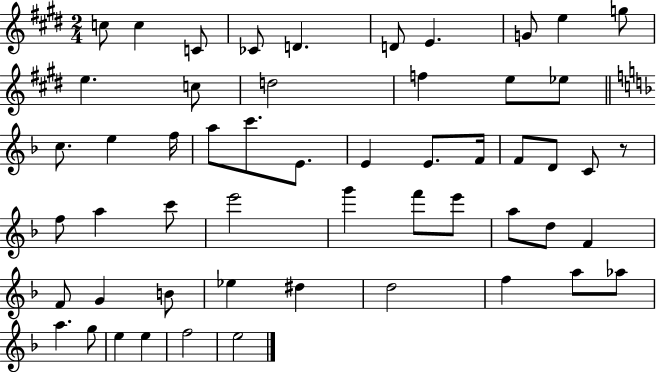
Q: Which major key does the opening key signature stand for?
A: E major